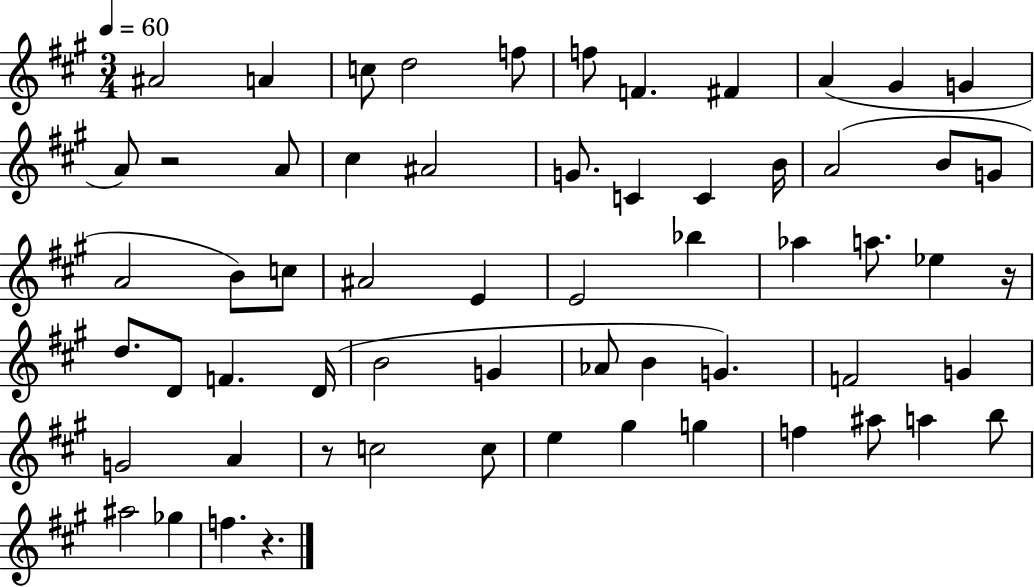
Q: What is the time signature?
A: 3/4